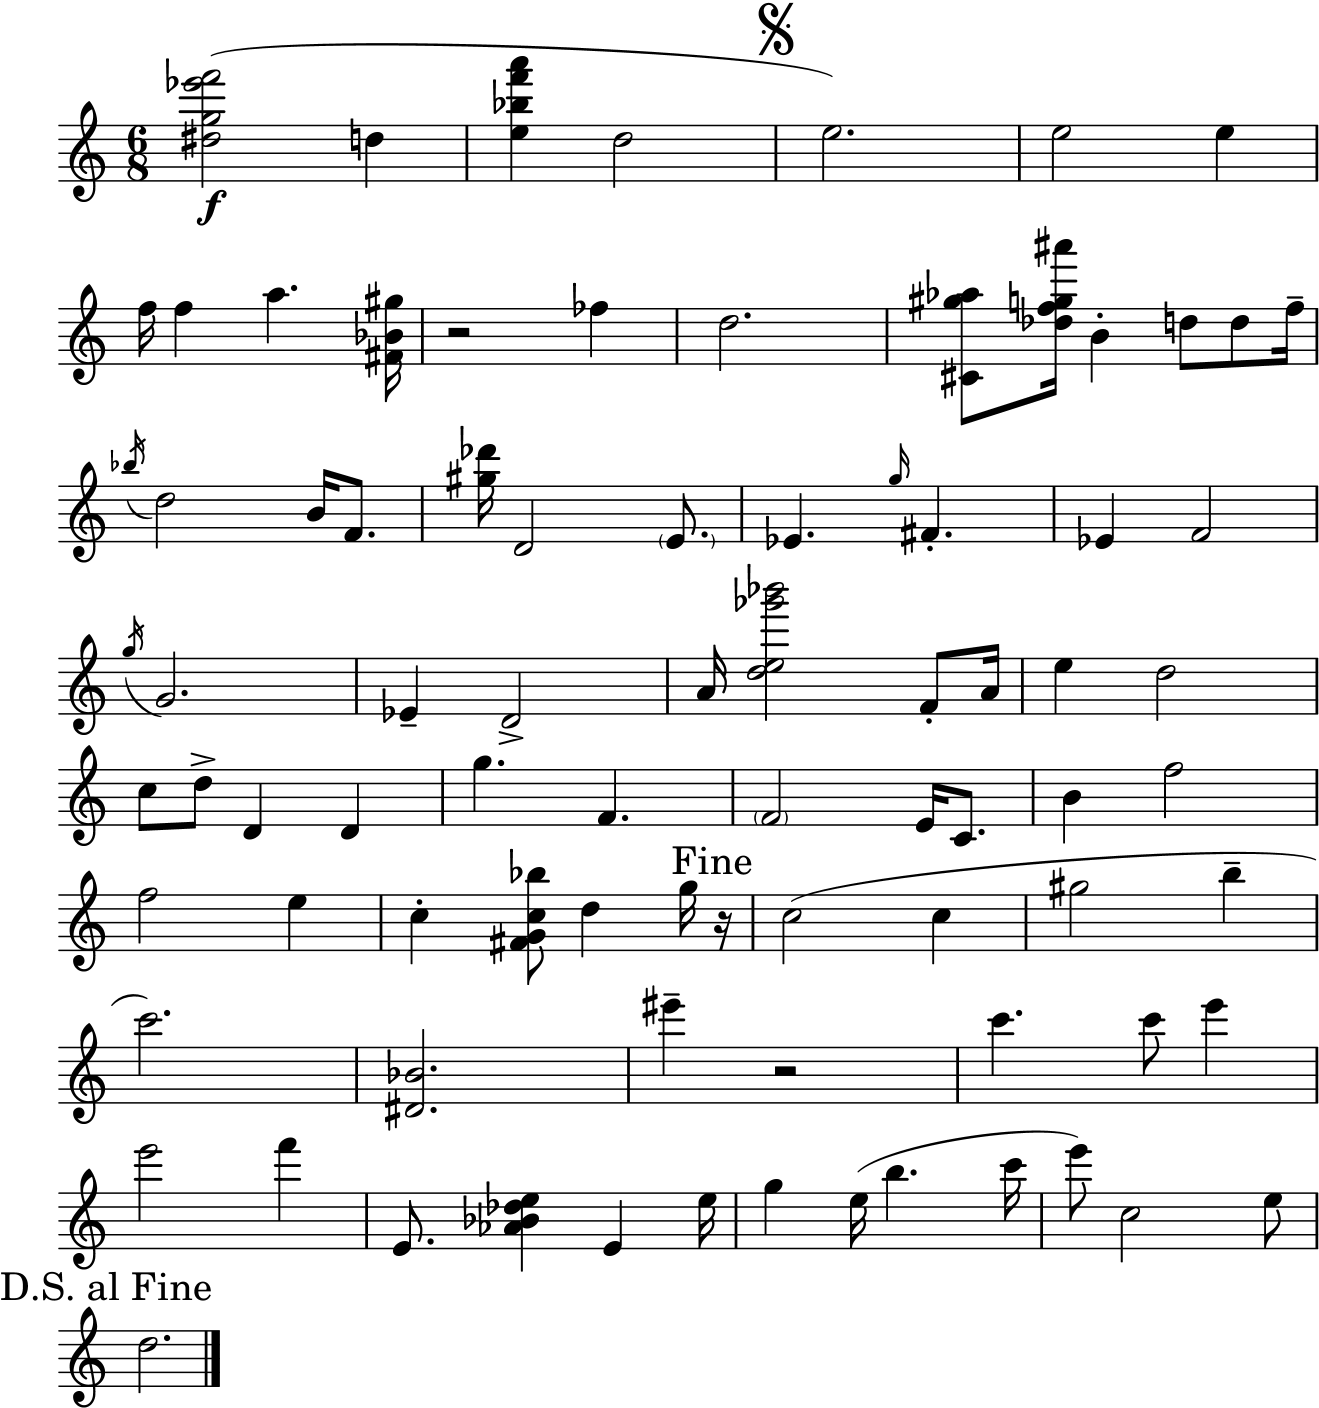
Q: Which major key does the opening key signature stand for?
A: C major